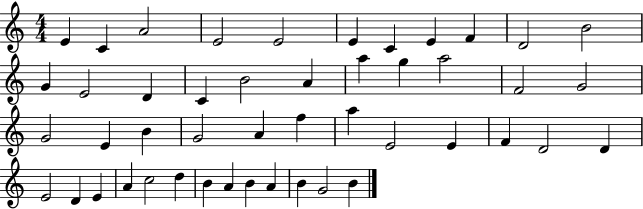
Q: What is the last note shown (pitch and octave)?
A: B4